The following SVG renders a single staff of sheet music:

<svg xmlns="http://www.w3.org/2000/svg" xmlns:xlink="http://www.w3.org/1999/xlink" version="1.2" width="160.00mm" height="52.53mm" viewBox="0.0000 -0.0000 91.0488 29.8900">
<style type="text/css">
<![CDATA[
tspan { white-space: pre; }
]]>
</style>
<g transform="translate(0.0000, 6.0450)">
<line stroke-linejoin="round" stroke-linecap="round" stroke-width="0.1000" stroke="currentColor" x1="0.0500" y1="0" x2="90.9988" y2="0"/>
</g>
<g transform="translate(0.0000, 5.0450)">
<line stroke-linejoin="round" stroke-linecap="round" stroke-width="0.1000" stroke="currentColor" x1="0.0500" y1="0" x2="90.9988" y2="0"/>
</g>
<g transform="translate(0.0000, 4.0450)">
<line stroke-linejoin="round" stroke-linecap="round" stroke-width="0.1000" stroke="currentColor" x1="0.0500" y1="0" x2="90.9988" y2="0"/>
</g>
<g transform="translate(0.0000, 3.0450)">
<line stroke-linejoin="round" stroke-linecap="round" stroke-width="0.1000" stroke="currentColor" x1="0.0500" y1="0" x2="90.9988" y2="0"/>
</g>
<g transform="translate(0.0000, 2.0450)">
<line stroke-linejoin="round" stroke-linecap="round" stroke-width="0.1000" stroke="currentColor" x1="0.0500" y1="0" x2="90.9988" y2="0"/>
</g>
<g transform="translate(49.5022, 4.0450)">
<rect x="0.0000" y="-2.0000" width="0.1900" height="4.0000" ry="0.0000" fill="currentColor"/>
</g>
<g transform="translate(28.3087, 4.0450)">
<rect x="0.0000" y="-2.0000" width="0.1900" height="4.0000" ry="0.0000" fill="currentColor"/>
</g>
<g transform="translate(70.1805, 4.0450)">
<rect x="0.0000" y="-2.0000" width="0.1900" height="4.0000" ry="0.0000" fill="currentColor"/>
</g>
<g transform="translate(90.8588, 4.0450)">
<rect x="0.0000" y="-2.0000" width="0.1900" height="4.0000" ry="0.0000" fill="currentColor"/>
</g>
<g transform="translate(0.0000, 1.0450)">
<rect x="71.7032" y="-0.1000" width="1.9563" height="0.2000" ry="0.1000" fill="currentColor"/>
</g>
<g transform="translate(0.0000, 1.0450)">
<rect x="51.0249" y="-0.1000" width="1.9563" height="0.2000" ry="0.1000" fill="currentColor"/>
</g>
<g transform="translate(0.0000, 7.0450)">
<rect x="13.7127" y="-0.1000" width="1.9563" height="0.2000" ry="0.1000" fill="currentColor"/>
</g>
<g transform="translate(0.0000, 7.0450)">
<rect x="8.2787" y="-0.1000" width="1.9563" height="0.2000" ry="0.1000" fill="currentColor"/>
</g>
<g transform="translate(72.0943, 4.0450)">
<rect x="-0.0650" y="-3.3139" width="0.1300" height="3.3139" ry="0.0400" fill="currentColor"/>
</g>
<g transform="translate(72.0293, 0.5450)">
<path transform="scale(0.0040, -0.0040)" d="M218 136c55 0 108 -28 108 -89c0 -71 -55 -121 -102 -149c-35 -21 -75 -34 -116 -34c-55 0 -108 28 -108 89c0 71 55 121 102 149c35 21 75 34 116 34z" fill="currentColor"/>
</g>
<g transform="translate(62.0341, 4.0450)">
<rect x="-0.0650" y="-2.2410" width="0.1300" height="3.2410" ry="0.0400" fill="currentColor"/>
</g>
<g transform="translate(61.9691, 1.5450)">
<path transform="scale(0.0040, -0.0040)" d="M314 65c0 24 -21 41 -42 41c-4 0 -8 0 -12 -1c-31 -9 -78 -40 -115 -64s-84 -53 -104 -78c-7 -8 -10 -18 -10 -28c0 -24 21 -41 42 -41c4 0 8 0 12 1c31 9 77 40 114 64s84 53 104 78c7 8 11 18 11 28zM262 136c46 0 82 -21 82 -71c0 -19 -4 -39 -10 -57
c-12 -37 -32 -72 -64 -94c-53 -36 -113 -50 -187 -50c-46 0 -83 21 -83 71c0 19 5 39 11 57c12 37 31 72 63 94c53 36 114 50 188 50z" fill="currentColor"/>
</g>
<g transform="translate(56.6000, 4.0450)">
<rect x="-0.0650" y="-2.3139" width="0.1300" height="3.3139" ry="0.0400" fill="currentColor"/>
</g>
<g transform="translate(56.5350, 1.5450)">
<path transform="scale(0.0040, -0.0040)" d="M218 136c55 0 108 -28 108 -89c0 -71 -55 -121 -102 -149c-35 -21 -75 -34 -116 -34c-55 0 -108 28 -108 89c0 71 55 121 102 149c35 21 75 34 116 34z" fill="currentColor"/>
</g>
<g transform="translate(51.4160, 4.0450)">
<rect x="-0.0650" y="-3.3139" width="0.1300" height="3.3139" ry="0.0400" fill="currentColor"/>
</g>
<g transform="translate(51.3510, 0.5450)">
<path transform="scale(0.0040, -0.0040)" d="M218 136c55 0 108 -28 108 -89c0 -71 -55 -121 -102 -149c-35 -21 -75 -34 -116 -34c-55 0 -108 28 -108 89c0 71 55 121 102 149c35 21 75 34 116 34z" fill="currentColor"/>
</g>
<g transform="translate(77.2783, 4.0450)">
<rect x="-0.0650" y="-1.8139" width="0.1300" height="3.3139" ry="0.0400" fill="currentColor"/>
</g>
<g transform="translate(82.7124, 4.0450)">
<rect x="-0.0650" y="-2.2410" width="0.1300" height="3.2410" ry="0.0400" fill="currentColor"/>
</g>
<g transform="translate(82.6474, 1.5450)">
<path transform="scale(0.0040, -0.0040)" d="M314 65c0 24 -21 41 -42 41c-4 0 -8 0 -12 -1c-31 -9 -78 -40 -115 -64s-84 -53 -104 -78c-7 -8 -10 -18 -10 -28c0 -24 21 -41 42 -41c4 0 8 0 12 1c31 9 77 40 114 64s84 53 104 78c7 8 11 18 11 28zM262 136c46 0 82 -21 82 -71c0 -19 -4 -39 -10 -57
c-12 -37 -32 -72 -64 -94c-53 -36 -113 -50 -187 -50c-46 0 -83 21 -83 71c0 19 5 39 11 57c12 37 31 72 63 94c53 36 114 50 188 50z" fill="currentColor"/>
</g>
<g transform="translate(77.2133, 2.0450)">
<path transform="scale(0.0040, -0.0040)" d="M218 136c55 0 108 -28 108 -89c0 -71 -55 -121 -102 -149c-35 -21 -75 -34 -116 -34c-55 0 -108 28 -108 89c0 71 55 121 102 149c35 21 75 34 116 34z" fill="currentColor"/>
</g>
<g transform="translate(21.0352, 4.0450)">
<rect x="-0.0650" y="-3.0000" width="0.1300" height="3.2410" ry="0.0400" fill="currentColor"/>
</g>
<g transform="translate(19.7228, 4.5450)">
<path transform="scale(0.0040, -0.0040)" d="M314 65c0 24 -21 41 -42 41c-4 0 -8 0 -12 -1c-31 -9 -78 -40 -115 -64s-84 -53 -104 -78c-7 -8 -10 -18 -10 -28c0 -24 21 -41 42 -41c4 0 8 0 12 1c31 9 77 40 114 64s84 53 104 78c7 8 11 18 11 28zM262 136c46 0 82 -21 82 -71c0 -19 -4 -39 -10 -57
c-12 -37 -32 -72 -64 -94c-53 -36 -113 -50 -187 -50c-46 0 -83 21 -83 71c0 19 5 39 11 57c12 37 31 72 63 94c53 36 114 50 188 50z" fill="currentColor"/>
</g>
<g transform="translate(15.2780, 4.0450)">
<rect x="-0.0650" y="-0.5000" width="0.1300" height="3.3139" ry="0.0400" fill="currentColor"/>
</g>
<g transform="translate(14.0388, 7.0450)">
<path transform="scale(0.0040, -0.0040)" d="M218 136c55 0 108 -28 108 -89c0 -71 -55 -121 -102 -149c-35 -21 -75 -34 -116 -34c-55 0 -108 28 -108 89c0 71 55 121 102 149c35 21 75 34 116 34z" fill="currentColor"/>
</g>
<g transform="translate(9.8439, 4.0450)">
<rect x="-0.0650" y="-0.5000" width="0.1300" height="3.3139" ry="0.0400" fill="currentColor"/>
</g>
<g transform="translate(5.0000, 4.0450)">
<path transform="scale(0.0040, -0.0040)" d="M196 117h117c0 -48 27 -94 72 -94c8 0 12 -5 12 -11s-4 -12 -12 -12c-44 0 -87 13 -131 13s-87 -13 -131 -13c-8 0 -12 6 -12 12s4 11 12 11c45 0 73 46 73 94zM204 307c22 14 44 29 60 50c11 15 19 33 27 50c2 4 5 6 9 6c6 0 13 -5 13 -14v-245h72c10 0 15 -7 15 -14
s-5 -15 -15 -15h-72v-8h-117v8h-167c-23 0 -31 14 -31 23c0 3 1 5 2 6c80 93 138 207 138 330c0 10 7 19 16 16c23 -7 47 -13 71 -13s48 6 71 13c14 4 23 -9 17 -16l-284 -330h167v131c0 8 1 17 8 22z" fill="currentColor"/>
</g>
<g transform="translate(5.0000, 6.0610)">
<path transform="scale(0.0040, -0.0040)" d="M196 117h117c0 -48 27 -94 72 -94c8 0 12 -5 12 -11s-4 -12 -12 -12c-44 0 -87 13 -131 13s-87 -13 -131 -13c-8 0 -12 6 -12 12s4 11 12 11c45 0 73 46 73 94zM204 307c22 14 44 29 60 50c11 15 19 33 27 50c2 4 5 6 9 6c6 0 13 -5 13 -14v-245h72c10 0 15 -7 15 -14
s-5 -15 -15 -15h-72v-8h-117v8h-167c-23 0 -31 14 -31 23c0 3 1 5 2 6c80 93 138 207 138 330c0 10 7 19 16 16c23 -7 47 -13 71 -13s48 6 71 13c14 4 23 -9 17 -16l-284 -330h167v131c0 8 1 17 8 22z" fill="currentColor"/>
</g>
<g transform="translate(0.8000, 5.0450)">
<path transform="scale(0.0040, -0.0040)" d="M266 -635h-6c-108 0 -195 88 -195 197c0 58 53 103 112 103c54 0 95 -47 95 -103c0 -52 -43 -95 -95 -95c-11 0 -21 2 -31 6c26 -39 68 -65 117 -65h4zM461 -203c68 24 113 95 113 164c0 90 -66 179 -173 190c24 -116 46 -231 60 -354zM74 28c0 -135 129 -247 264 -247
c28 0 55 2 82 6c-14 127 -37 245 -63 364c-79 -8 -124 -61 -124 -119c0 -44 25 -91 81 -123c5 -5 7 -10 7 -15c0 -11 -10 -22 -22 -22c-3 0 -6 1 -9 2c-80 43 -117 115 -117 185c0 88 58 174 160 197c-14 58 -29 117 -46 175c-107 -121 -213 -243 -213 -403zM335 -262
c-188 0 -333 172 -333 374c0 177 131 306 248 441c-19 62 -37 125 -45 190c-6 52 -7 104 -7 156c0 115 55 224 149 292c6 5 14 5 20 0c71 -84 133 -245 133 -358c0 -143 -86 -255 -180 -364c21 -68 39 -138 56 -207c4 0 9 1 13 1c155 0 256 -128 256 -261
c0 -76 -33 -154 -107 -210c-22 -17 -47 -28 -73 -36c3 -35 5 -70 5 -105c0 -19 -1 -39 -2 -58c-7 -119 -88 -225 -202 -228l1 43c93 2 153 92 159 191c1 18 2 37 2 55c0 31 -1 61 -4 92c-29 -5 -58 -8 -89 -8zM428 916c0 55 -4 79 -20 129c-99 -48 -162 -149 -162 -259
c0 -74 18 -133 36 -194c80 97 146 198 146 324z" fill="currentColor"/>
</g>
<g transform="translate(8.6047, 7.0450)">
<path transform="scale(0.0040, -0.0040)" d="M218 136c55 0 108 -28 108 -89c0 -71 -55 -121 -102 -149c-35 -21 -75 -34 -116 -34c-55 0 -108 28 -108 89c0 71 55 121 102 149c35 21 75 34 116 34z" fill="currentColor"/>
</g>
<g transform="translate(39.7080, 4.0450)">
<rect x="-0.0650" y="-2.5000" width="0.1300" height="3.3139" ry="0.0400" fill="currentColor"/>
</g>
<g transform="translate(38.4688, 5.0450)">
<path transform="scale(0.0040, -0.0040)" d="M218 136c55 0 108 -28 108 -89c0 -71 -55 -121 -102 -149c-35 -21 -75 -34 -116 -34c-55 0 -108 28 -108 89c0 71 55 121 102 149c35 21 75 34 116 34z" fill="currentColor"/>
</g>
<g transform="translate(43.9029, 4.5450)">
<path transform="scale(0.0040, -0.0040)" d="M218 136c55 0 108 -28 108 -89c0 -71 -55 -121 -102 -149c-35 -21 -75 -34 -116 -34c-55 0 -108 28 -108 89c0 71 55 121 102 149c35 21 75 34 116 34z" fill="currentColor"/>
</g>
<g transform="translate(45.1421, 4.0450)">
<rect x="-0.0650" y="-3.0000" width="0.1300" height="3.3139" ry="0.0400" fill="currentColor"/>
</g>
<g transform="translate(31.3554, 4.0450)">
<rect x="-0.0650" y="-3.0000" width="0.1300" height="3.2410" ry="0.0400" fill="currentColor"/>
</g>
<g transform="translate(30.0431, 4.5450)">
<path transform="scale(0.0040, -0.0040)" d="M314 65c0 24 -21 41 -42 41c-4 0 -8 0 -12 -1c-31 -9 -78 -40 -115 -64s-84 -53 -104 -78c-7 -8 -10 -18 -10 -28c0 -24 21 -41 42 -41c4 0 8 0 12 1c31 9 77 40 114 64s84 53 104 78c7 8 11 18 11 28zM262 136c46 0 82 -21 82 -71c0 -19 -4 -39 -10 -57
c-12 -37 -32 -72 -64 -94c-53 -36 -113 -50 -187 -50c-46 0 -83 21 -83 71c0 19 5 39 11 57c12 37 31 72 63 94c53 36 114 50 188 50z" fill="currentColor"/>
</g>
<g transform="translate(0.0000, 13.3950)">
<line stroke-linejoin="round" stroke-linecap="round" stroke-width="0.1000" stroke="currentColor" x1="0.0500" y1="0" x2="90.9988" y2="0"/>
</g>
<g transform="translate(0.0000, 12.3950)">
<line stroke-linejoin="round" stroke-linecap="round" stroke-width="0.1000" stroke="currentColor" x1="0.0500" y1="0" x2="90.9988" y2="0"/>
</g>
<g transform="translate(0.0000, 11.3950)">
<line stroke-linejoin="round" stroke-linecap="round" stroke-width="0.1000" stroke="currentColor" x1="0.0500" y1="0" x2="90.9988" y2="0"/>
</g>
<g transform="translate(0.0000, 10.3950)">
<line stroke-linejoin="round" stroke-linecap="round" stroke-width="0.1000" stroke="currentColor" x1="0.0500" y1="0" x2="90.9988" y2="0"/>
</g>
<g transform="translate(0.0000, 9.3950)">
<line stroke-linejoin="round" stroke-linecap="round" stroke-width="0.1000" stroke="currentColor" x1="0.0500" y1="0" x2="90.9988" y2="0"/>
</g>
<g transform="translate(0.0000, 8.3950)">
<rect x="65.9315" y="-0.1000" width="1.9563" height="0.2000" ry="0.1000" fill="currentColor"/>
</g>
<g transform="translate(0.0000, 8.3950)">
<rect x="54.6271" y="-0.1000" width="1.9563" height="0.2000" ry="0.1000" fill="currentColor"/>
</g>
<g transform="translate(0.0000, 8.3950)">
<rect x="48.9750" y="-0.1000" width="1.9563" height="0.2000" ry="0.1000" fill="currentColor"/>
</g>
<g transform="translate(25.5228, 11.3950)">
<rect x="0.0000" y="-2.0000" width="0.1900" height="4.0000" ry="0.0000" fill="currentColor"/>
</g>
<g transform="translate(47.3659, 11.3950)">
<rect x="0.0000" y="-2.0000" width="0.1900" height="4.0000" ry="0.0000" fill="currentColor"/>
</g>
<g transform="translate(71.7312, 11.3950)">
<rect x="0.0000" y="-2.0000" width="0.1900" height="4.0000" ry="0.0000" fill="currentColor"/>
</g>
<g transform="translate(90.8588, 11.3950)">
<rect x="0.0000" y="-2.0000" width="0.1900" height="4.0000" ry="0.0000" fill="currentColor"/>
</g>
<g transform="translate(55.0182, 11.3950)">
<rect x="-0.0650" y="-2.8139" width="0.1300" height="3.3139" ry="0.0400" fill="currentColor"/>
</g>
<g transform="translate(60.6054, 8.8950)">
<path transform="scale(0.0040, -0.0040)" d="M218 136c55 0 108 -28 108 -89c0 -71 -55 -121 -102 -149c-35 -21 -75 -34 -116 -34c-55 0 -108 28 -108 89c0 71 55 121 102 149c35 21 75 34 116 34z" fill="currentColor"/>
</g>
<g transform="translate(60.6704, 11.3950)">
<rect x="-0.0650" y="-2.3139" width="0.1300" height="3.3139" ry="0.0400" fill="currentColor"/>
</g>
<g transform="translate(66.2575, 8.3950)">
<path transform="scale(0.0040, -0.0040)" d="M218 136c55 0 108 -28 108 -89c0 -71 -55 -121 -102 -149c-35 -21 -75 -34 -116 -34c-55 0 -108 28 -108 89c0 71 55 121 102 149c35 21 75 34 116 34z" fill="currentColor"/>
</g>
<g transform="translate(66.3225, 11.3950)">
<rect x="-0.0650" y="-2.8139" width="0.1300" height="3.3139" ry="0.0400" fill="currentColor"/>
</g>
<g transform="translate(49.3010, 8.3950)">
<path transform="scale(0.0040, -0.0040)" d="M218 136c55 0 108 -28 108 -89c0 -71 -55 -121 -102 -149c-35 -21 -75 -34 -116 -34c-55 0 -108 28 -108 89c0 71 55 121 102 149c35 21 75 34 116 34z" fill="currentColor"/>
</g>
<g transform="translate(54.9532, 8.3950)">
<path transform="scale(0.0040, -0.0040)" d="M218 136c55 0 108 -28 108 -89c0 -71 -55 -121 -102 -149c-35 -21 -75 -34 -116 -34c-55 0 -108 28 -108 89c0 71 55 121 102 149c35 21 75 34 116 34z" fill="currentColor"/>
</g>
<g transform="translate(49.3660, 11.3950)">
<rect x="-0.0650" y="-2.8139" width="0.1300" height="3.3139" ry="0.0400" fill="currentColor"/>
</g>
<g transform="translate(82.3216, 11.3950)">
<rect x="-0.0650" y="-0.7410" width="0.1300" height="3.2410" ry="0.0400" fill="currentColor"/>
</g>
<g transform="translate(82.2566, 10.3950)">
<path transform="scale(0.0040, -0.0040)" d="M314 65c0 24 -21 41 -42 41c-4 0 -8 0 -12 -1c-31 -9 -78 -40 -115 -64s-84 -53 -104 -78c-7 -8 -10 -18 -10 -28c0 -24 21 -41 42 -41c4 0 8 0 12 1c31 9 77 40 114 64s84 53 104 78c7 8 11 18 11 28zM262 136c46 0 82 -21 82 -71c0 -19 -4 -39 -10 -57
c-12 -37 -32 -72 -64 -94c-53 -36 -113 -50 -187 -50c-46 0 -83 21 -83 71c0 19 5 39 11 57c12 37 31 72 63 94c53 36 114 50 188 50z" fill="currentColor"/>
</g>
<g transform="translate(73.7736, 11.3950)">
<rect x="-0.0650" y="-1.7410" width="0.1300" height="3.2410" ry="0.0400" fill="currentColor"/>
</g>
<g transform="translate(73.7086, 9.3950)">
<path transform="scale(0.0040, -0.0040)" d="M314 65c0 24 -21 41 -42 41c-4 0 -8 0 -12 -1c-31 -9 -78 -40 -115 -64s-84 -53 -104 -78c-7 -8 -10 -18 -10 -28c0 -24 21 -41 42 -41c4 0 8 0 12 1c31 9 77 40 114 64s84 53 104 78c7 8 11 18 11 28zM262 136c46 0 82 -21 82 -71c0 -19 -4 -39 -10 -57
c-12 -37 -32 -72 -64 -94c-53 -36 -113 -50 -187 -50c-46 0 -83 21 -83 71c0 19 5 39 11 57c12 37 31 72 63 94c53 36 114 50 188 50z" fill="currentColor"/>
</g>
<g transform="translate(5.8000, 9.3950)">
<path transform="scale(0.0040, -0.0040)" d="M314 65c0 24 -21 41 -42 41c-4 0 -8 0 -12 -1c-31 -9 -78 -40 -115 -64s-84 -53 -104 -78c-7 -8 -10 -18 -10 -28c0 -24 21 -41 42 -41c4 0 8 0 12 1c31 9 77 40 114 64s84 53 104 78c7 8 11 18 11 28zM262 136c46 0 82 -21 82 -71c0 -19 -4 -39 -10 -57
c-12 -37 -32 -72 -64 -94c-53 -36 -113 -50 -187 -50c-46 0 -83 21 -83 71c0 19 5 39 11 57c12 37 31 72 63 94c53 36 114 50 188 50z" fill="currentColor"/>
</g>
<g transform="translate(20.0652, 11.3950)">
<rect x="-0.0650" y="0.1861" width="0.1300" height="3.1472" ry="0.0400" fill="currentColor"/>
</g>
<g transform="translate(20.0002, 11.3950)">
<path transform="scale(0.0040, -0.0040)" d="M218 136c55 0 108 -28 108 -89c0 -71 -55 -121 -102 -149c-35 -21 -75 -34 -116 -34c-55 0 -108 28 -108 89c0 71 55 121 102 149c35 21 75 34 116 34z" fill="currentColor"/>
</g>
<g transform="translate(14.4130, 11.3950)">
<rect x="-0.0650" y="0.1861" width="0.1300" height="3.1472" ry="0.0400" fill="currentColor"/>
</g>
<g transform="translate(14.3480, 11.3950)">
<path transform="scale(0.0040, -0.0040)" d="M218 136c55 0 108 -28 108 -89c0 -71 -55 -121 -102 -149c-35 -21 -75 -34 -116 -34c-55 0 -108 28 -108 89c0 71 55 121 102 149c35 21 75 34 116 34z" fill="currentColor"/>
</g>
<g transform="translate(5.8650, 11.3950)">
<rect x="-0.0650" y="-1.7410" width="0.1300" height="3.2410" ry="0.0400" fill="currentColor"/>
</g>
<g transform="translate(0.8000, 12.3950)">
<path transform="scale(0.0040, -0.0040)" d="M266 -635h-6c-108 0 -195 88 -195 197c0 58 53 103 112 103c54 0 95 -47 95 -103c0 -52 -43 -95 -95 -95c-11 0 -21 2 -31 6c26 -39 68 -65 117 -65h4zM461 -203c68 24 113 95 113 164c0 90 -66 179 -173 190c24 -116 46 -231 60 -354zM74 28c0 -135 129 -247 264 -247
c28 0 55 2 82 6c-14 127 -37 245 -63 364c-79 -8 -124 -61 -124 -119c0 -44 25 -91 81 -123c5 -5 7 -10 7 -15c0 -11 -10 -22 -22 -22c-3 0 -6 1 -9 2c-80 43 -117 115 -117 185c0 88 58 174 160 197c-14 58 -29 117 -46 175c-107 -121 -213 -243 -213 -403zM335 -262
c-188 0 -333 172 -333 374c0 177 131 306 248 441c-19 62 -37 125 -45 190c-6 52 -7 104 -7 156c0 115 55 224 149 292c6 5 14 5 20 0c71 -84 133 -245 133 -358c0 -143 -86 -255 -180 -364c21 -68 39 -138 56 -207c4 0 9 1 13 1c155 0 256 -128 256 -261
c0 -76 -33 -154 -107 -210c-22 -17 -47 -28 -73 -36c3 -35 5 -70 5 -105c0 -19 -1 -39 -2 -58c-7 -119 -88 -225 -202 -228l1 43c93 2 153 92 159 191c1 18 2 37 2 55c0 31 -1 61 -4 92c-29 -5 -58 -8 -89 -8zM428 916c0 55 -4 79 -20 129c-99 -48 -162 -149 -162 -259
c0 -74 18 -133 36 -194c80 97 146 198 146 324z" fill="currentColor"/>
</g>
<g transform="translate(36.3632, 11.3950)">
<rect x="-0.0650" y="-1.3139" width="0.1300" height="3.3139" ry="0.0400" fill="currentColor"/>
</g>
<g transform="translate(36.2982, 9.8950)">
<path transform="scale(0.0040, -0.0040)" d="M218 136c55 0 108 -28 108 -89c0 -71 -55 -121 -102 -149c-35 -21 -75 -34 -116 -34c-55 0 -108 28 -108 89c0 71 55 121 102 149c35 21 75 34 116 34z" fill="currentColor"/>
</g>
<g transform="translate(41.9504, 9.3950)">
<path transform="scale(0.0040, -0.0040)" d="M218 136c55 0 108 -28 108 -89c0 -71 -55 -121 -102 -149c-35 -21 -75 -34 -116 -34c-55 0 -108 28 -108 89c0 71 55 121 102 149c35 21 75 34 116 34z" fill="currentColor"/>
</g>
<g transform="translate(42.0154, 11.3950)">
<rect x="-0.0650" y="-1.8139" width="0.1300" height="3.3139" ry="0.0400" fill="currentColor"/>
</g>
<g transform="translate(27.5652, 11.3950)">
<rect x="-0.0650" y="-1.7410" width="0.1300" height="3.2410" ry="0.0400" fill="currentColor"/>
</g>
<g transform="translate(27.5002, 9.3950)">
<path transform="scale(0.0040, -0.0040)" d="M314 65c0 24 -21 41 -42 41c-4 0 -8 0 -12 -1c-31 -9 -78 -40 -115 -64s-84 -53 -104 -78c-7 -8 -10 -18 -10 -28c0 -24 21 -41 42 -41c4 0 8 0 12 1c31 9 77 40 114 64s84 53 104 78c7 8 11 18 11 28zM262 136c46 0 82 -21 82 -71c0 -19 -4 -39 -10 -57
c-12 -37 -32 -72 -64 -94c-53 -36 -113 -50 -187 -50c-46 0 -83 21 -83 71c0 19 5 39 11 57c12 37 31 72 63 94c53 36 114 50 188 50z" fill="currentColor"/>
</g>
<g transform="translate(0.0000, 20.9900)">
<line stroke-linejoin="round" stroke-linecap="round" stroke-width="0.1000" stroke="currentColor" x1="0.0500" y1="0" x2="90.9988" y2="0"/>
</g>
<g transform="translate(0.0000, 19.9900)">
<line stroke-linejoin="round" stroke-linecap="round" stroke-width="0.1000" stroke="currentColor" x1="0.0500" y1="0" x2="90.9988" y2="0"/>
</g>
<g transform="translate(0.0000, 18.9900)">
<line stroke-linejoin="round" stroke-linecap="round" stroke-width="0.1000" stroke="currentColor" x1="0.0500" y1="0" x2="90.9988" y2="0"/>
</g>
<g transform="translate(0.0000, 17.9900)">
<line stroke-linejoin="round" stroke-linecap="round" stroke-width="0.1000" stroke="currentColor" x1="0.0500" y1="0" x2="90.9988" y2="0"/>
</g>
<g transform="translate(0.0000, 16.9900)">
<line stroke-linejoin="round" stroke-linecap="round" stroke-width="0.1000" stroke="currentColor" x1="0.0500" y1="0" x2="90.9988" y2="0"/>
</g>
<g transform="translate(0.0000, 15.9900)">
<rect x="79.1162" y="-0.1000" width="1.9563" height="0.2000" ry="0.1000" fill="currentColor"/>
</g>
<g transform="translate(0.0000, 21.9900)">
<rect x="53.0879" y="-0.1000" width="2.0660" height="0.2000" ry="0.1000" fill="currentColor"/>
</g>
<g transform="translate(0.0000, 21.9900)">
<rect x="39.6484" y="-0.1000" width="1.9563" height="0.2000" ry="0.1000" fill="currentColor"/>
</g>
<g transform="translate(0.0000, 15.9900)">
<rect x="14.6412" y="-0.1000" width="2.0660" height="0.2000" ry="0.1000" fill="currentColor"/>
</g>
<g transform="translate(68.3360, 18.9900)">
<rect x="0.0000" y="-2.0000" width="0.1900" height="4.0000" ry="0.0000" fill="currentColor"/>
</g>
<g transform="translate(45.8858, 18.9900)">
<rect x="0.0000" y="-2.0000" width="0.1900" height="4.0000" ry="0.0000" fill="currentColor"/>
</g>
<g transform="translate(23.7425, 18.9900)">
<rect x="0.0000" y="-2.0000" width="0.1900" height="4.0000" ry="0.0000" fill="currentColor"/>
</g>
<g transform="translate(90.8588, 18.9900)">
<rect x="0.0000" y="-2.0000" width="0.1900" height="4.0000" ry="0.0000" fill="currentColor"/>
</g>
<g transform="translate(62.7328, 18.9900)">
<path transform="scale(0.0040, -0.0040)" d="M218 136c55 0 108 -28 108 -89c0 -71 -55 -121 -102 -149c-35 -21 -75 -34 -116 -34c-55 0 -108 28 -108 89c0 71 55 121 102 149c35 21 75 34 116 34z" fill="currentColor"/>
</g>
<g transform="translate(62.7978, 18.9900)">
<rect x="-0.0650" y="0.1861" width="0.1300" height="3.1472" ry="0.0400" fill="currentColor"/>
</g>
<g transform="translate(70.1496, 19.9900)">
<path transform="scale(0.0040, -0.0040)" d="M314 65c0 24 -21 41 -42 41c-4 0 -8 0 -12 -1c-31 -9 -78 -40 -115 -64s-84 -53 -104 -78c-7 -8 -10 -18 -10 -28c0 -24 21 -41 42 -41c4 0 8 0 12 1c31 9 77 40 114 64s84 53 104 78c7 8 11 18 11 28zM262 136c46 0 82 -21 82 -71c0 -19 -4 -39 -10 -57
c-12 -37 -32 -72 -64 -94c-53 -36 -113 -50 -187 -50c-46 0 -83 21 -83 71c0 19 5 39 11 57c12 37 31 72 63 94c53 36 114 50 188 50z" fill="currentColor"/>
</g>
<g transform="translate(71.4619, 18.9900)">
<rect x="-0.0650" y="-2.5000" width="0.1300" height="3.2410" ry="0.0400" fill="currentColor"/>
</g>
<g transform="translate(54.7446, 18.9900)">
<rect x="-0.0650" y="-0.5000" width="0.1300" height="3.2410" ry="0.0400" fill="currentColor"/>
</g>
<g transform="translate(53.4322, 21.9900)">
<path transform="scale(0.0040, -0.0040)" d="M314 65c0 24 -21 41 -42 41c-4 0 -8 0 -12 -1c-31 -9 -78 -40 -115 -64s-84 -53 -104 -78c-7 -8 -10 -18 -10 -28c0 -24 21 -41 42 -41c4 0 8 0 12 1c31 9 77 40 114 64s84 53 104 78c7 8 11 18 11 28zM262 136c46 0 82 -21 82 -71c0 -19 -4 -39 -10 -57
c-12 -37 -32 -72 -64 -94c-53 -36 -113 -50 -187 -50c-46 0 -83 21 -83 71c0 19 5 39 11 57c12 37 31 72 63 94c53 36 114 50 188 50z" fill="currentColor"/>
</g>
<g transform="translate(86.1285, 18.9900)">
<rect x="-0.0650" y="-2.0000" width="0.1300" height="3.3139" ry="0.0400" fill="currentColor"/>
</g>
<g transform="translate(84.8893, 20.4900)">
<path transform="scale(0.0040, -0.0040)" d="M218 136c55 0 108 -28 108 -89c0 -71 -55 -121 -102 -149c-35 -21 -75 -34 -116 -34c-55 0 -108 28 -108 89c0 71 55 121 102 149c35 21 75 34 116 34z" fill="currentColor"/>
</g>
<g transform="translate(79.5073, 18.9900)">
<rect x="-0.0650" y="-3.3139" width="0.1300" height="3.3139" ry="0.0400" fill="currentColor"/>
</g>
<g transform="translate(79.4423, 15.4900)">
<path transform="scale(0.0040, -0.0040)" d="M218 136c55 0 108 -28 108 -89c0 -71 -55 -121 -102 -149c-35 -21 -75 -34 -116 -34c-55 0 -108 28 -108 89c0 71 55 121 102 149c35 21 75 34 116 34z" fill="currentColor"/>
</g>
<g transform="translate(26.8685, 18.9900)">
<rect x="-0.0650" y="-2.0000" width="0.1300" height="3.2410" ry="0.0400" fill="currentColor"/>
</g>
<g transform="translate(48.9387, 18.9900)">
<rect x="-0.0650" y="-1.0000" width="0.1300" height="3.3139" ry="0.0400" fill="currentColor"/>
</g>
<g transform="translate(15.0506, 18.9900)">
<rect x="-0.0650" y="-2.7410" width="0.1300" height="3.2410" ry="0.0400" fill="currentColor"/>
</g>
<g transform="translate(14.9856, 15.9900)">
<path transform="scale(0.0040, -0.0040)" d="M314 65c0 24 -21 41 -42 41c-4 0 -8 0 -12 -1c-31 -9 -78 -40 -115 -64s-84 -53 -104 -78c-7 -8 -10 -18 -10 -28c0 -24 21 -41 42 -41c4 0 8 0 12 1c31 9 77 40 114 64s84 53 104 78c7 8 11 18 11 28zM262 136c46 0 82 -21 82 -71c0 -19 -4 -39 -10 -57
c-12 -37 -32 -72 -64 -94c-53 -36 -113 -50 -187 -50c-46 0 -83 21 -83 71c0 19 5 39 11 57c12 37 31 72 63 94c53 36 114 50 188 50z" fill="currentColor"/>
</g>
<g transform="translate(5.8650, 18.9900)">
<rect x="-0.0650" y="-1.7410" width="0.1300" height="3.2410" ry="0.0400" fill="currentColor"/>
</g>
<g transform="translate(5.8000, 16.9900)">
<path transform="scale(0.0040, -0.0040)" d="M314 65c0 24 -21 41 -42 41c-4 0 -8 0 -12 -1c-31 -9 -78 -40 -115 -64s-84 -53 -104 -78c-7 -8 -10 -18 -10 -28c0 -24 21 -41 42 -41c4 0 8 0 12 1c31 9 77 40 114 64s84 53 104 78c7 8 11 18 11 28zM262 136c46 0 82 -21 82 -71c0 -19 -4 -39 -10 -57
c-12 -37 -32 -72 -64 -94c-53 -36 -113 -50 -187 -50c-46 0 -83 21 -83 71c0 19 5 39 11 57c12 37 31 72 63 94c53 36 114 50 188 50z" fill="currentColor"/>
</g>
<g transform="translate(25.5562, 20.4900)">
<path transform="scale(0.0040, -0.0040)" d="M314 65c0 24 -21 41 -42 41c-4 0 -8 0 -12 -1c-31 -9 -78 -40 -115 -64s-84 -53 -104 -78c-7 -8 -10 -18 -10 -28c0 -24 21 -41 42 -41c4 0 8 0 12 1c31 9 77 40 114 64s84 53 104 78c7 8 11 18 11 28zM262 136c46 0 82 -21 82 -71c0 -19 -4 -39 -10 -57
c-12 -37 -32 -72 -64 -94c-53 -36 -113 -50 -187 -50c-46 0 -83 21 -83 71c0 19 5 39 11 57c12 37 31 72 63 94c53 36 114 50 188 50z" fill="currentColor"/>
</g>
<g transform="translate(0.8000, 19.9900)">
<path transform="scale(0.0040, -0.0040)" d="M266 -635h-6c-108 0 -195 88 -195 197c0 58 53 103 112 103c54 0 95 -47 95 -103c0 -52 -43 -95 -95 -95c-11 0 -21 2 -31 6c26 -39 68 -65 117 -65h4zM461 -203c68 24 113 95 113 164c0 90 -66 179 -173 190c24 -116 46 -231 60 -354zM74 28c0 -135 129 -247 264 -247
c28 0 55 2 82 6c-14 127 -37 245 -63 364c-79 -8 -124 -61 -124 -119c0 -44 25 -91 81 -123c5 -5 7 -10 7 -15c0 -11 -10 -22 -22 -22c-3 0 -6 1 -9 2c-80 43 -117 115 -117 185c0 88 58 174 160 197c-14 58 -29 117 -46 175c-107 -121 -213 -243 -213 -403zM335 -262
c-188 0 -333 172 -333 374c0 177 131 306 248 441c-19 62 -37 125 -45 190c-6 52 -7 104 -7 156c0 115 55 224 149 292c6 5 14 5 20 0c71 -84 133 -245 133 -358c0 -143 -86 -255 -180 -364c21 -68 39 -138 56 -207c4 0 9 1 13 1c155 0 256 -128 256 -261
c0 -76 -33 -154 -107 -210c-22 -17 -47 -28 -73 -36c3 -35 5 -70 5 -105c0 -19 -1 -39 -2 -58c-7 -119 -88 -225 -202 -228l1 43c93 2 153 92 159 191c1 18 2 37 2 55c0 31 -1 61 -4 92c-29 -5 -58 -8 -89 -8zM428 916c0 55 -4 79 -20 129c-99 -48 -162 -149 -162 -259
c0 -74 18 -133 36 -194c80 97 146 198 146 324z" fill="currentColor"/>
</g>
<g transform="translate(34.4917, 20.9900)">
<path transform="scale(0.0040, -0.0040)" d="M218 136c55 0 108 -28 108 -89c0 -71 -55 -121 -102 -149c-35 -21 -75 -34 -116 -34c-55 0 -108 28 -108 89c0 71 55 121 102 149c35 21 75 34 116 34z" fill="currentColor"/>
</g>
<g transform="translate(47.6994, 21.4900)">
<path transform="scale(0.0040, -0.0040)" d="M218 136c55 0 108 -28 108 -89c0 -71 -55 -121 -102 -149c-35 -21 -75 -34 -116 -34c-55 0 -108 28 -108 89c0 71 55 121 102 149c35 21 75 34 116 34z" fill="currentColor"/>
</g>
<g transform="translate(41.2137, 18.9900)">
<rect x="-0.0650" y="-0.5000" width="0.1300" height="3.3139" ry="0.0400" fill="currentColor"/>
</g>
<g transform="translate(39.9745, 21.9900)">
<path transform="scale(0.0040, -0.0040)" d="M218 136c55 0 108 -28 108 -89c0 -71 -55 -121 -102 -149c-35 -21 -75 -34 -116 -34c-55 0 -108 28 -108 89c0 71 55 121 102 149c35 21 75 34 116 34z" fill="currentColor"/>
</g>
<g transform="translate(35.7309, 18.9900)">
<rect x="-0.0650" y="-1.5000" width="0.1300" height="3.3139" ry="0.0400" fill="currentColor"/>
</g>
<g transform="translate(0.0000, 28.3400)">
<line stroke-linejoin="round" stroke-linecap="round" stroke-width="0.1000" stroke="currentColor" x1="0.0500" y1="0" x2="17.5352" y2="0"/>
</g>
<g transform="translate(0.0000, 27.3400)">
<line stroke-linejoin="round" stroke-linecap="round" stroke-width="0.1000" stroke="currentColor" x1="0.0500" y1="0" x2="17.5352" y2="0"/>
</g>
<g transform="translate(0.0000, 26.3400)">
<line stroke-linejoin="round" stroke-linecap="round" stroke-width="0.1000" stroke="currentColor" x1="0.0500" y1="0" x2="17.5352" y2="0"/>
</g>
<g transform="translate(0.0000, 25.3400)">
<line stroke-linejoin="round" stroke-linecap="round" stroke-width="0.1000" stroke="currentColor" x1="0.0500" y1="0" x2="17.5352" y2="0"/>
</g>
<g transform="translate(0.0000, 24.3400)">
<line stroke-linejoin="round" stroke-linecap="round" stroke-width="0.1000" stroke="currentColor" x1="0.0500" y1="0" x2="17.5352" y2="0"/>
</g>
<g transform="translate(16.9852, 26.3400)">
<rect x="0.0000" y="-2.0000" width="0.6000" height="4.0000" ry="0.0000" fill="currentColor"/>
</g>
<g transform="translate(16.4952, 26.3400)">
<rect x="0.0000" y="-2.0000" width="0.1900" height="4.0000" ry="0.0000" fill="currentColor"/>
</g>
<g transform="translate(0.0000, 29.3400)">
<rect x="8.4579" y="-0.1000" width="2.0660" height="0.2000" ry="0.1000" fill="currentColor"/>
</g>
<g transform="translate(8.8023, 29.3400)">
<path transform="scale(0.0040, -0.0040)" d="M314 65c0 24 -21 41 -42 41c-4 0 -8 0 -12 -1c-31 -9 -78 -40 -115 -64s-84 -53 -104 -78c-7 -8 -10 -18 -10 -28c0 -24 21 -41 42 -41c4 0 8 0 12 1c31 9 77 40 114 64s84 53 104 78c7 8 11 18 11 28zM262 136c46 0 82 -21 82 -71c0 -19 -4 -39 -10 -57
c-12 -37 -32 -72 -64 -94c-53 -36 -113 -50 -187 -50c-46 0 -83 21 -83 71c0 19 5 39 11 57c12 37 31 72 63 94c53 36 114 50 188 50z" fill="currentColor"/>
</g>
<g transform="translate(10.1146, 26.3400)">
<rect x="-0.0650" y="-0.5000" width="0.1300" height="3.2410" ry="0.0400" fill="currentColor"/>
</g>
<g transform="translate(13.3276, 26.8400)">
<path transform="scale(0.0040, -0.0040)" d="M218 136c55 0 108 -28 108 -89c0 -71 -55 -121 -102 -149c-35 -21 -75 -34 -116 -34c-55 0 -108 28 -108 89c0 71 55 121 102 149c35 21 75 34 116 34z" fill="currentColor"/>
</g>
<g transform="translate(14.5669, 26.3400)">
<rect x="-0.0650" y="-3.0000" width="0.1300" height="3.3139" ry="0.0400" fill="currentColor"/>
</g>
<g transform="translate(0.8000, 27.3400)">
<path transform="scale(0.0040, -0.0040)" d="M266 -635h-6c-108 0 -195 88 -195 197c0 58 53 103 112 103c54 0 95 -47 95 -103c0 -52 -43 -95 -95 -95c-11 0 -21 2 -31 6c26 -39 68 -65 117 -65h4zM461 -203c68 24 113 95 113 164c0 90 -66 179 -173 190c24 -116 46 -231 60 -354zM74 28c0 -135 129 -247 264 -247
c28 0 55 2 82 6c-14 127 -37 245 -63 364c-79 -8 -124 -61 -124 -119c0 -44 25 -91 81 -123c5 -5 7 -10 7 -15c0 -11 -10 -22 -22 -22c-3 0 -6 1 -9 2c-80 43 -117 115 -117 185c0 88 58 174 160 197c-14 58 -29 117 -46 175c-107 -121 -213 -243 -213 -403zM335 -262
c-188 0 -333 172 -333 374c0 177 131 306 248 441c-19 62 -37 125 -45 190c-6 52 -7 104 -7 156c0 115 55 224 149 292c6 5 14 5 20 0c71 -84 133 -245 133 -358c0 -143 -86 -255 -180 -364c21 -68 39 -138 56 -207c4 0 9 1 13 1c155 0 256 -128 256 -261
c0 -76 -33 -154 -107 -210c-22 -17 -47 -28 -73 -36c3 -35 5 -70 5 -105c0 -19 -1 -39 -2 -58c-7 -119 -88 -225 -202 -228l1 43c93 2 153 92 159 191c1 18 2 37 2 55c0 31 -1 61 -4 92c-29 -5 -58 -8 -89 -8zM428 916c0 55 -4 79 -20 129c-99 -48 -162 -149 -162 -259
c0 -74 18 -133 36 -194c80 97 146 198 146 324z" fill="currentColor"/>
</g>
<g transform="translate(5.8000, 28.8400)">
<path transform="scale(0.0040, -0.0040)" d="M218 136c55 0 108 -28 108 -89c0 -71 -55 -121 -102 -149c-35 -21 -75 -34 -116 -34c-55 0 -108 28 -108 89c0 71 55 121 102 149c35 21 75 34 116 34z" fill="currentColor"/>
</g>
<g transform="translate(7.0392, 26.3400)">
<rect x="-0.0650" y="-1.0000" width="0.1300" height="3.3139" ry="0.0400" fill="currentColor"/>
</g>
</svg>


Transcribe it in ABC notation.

X:1
T:
M:4/4
L:1/8
K:C
C2 C2 A4 | A4 G2 A2 | b2 g2 g4 | b2 f2 g4 |
f4 B2 B2 | f4 e2 f2 | a2 a2 g2 a2 | f4 d4 |
f4 a4 | F4 E2 C2 | D2 C4 B2 | G4 b2 F2 |
D2 C4 A2 |]